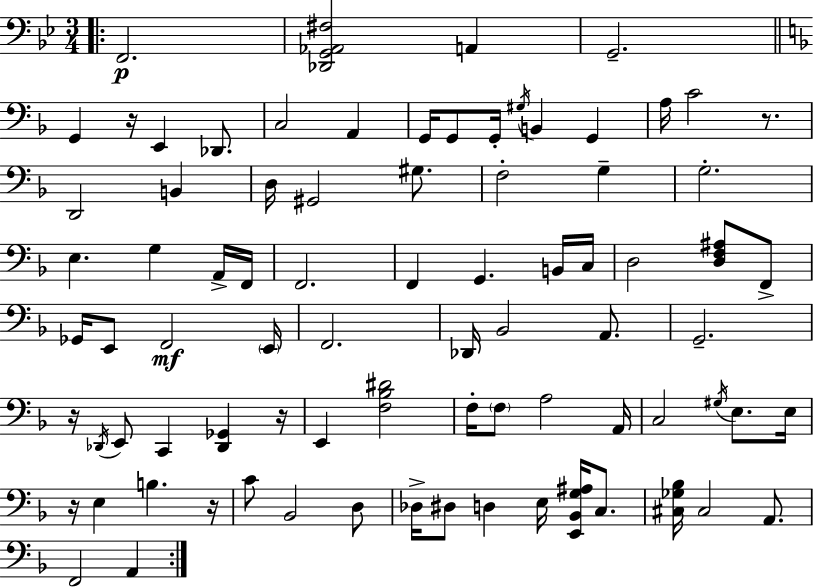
F2/h. [Db2,G2,Ab2,F#3]/h A2/q G2/h. G2/q R/s E2/q Db2/e. C3/h A2/q G2/s G2/e G2/s {G#3/s} B2/q G2/q A3/s C4/h R/e. D2/h B2/q D3/s G#2/h G#3/e. F3/h G3/q G3/h. E3/q. G3/q A2/s F2/s F2/h. F2/q G2/q. B2/s C3/s D3/h [D3,F3,A#3]/e F2/e Gb2/s E2/e F2/h E2/s F2/h. Db2/s Bb2/h A2/e. G2/h. R/s {Db2/s} E2/e C2/q [Db2,Gb2]/q R/s E2/q [F3,Bb3,D#4]/h F3/s F3/e A3/h A2/s C3/h {G#3/s} E3/e. E3/s R/s E3/q B3/q. R/s C4/e Bb2/h D3/e Db3/s D#3/e D3/q E3/s [E2,Bb2,G3,A#3]/s C3/e. [C#3,Gb3,Bb3]/s C#3/h A2/e. F2/h A2/q